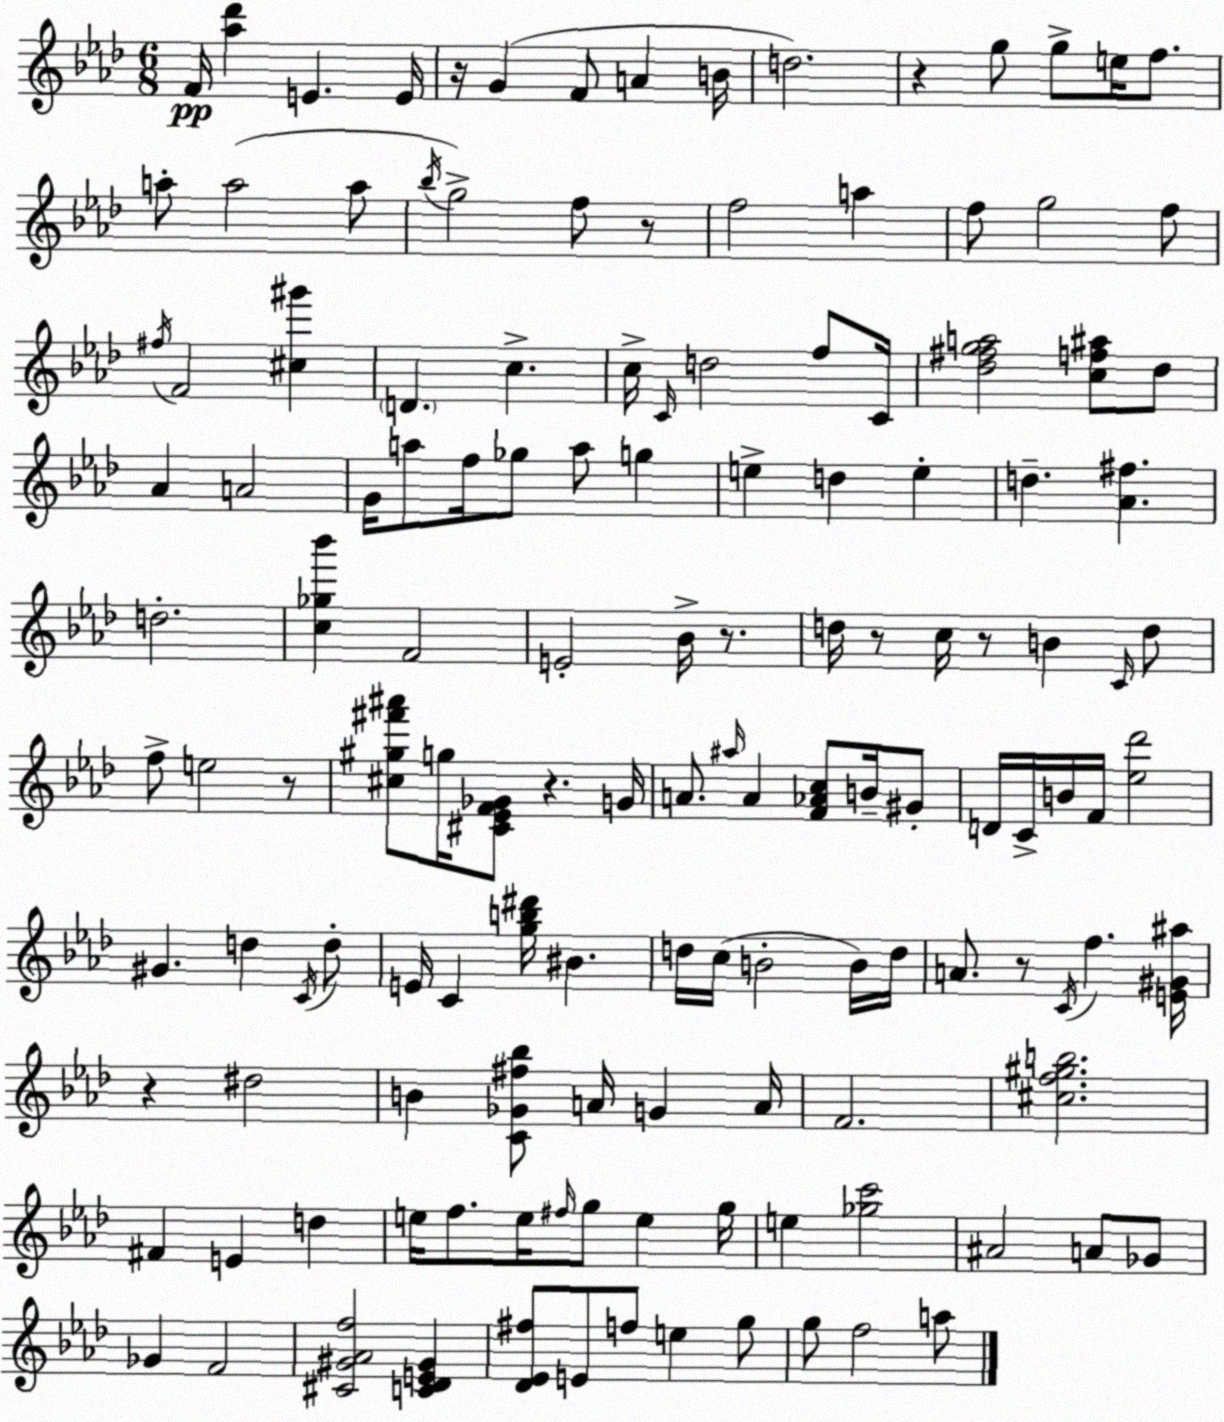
X:1
T:
M:6/8
L:1/8
K:Fm
!pp!F/2 [ad']2 =E3 =E/2 | z/2 (G2 F =A2 =B/2 | =d6) | z2 g !accent!g =e/2 f3/2 |
.=a (=a4 =a | {/b/2} !accent!g4) f z | f4 =a2 | f g4 f |
{/^f/2} =F4 [^c^g']2 | =D3 !accent!c3 | !accent!c/2 {C/2} =d4 f C/2 | [d^fg=a]4 [c=f^a] d |
A2 =A4 | G/2 =a f/2 _g =a =g2 | !accent!=e2 =d2 .=e2 | !tenuto!=d3 [A^f]3 |
.=d6 | [c_gb']2 F4 | .=E4 !accent!B/2 z3/2 | =d/2 z c/2 z =B2 {C/2} =d |
!accent!f =e4 z | [^c^g^f'^a'] =g/2 [^CE=F_G] z3 =G/2 | =A3/2 {^a/2} =A2 [F_Ac] !tenuto!=B/2 .^G | =D/2 !accent!C/2 =B/2 F/2 [e_d']4 |
^G3 =d2 {/C/2} .=d | =E/2 C2 [g=b^d']/2 ^B3 | =d/2 (c/2 .=B4 =B/2) =d/2 | =A3/2 z {/C/2} f3 [=E^G^a]/2 |
z2 ^d4 | =B2 [C_G^f_b] =A/2 =G2 =A/2 | F6 | [^cf^g=b]6 |
^F2 =E2 =d2 | =e/2 f3/2 =e/2 {^f/2} g =e2 g/2 | =e2 [_gc']4 | ^A4 =A _G |
_G2 F4 | [^C^GAf]4 [=CD=E^G]2 | [DE^f] =E =f =e2 g | g f4 =a |]